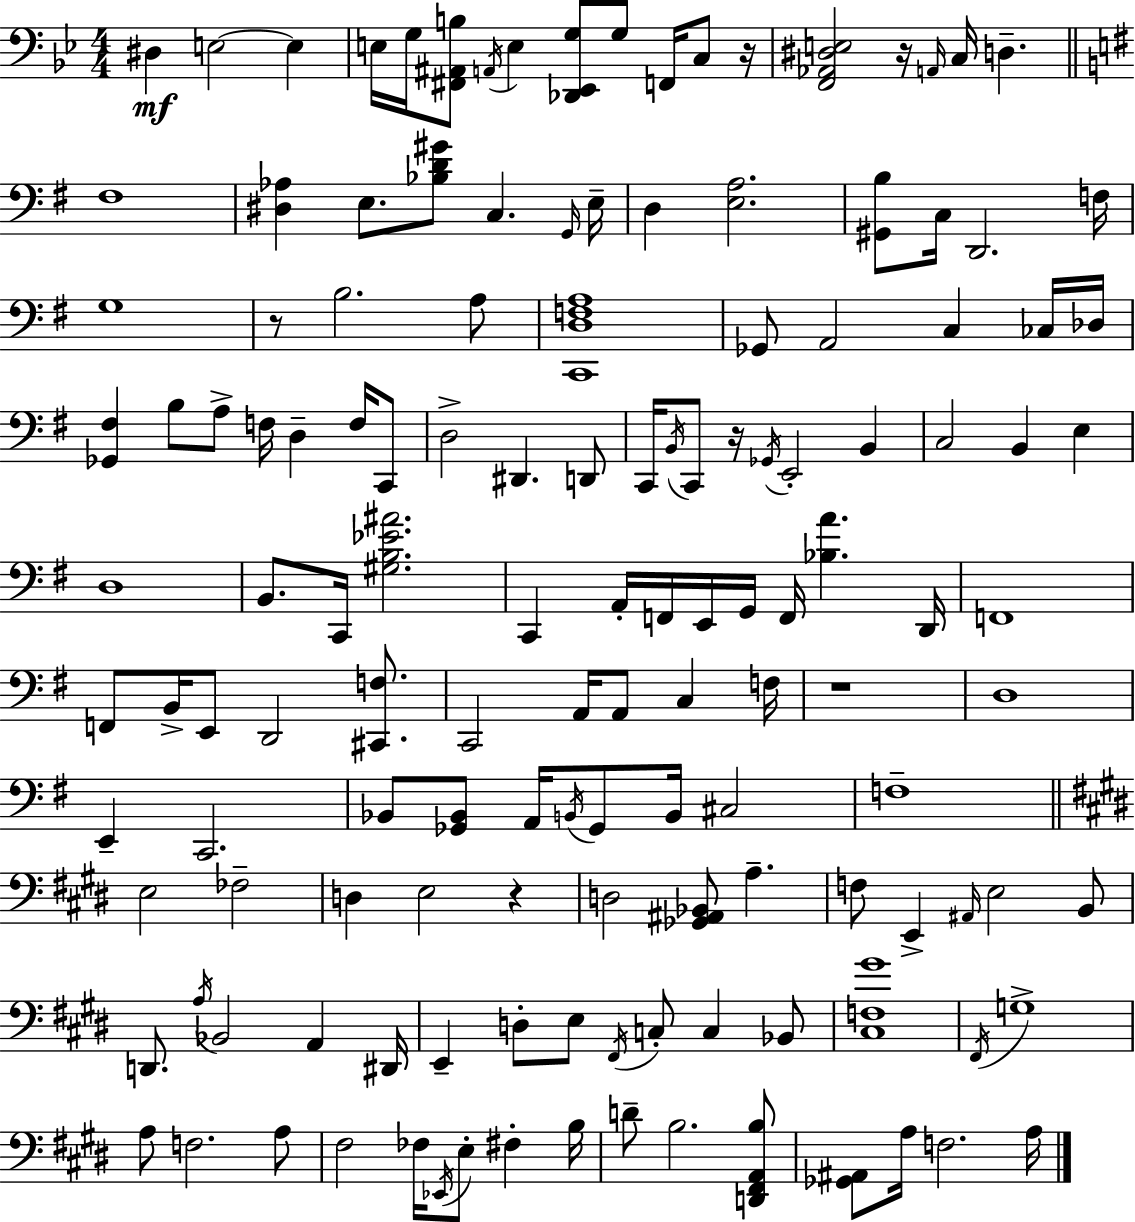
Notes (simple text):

D#3/q E3/h E3/q E3/s G3/s [F#2,A#2,B3]/e {A2/s} E3/q [Db2,Eb2,G3]/e G3/e F2/s C3/e R/s [F2,Ab2,D#3,E3]/h R/s {A2/s} C3/s D3/q. F#3/w [D#3,Ab3]/q E3/e. [Bb3,D4,G#4]/e C3/q. {G2/s} E3/s D3/q [E3,A3]/h. [G#2,B3]/e C3/s D2/h. F3/s G3/w R/e B3/h. A3/e [C2,D3,F3,A3]/w Gb2/e A2/h C3/q Cb3/s Db3/s [Gb2,F#3]/q B3/e A3/e F3/s D3/q F3/s C2/e D3/h D#2/q. D2/e C2/s {B2/s} C2/e R/s {Gb2/s} E2/h B2/q C3/h B2/q E3/q D3/w B2/e. C2/s [G#3,B3,Eb4,A#4]/h. C2/q A2/s F2/s E2/s G2/s F2/s [Bb3,A4]/q. D2/s F2/w F2/e B2/s E2/e D2/h [C#2,F3]/e. C2/h A2/s A2/e C3/q F3/s R/w D3/w E2/q C2/h. Bb2/e [Gb2,Bb2]/e A2/s {B2/s} Gb2/e B2/s C#3/h F3/w E3/h Fb3/h D3/q E3/h R/q D3/h [Gb2,A#2,Bb2]/e A3/q. F3/e E2/q {A#2/s} E3/h B2/e D2/e. {A3/s} Bb2/h A2/q D#2/s E2/q D3/e E3/e {F#2/s} C3/e C3/q Bb2/e [C#3,F3,G#4]/w {F#2/s} G3/w A3/e F3/h. A3/e F#3/h Fb3/s {Eb2/s} E3/e F#3/q B3/s D4/e B3/h. [D2,F#2,A2,B3]/e [Gb2,A#2]/e A3/s F3/h. A3/s